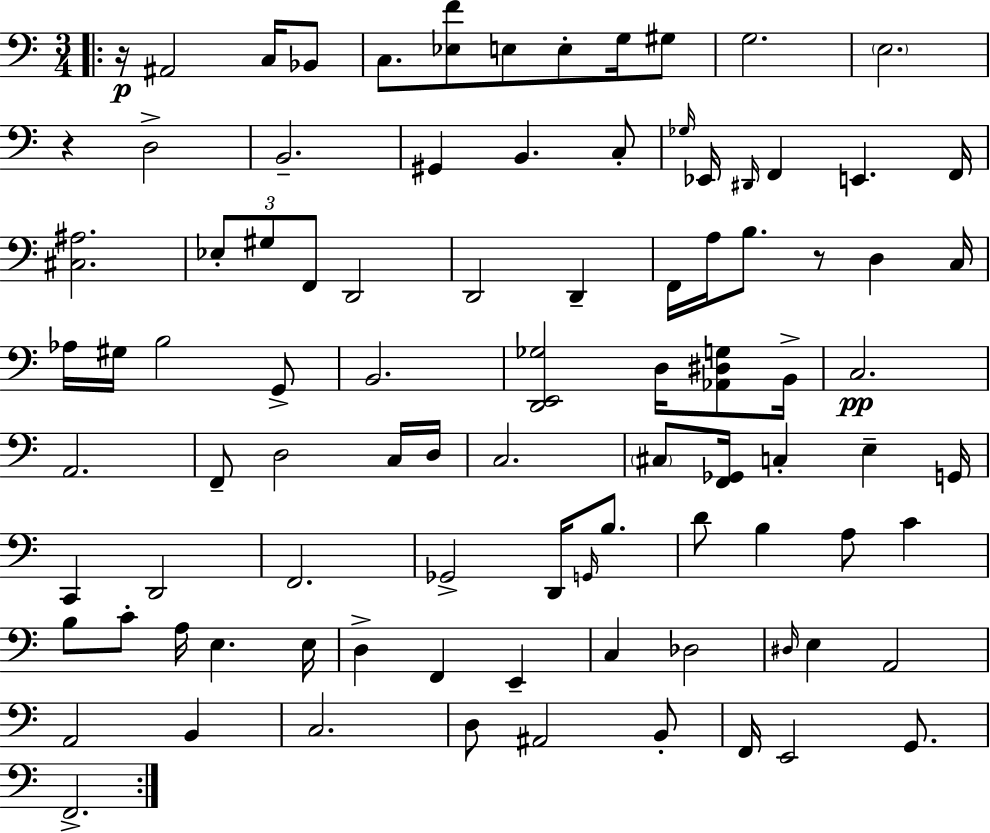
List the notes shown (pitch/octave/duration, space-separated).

R/s A#2/h C3/s Bb2/e C3/e. [Eb3,F4]/e E3/e E3/e G3/s G#3/e G3/h. E3/h. R/q D3/h B2/h. G#2/q B2/q. C3/e {Gb3/s} Eb2/s {D#2/s} F2/q E2/q. F2/s [C#3,A#3]/h. 3(Eb3/e G#3/e F2/e) D2/h D2/h D2/q F2/s A3/s B3/e. R/e D3/q C3/s Ab3/s G#3/s B3/h G2/e B2/h. [D2,E2,Gb3]/h D3/s [Ab2,D#3,G3]/e B2/s C3/h. A2/h. F2/e D3/h C3/s D3/s C3/h. C#3/e [F2,Gb2]/s C3/q E3/q G2/s C2/q D2/h F2/h. Gb2/h D2/s {G2/s} B3/e. D4/e B3/q A3/e C4/q B3/e C4/e A3/s E3/q. E3/s D3/q F2/q E2/q C3/q Db3/h {D#3/s} E3/q A2/h A2/h B2/q C3/h. D3/e A#2/h B2/e F2/s E2/h G2/e. F2/h.